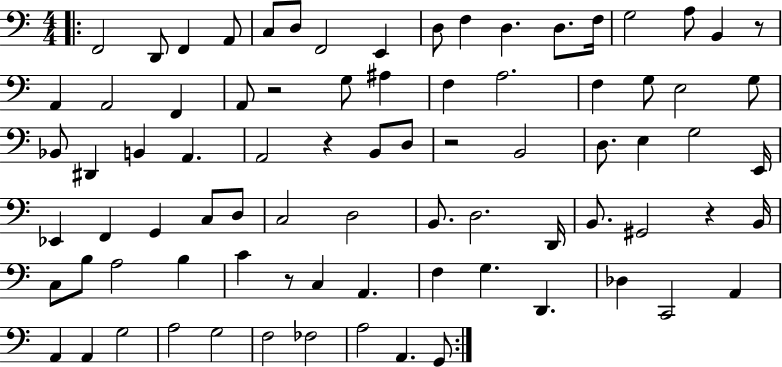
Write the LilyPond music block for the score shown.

{
  \clef bass
  \numericTimeSignature
  \time 4/4
  \key c \major
  \repeat volta 2 { \bar ".|:" f,2 d,8 f,4 a,8 | c8 d8 f,2 e,4 | d8 f4 d4. d8. f16 | g2 a8 b,4 r8 | \break a,4 a,2 f,4 | a,8 r2 g8 ais4 | f4 a2. | f4 g8 e2 g8 | \break bes,8 dis,4 b,4 a,4. | a,2 r4 b,8 d8 | r2 b,2 | d8. e4 g2 e,16 | \break ees,4 f,4 g,4 c8 d8 | c2 d2 | b,8. d2. d,16 | b,8. gis,2 r4 b,16 | \break c8 b8 a2 b4 | c'4 r8 c4 a,4. | f4 g4. d,4. | des4 c,2 a,4 | \break a,4 a,4 g2 | a2 g2 | f2 fes2 | a2 a,4. g,8 | \break }
}